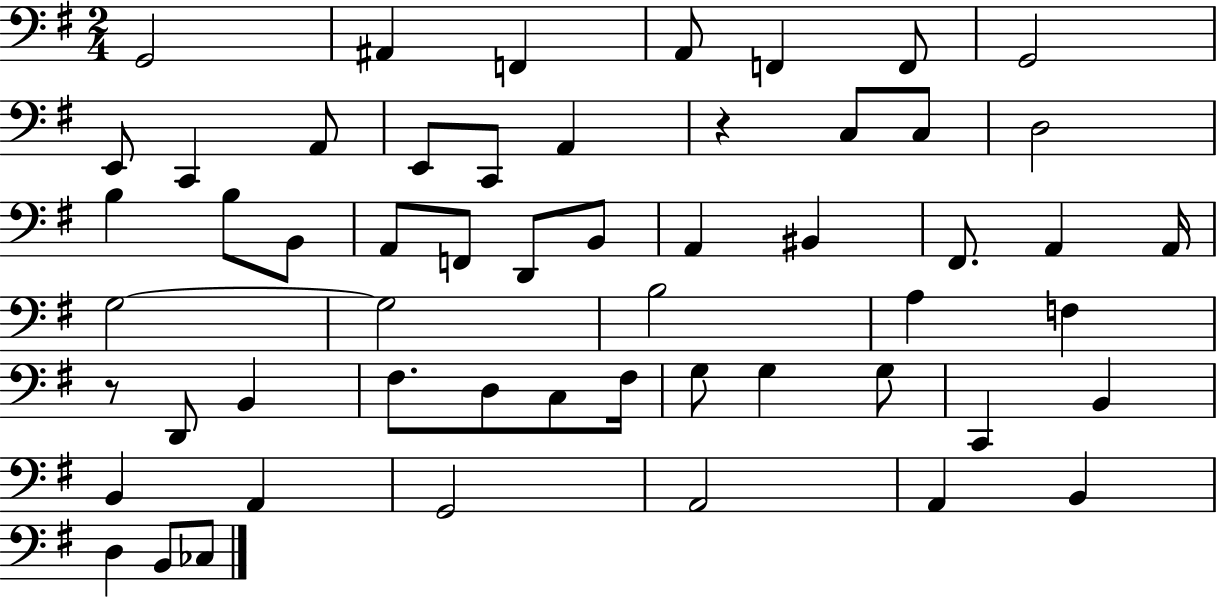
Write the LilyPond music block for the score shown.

{
  \clef bass
  \numericTimeSignature
  \time 2/4
  \key g \major
  g,2 | ais,4 f,4 | a,8 f,4 f,8 | g,2 | \break e,8 c,4 a,8 | e,8 c,8 a,4 | r4 c8 c8 | d2 | \break b4 b8 b,8 | a,8 f,8 d,8 b,8 | a,4 bis,4 | fis,8. a,4 a,16 | \break g2~ | g2 | b2 | a4 f4 | \break r8 d,8 b,4 | fis8. d8 c8 fis16 | g8 g4 g8 | c,4 b,4 | \break b,4 a,4 | g,2 | a,2 | a,4 b,4 | \break d4 b,8 ces8 | \bar "|."
}